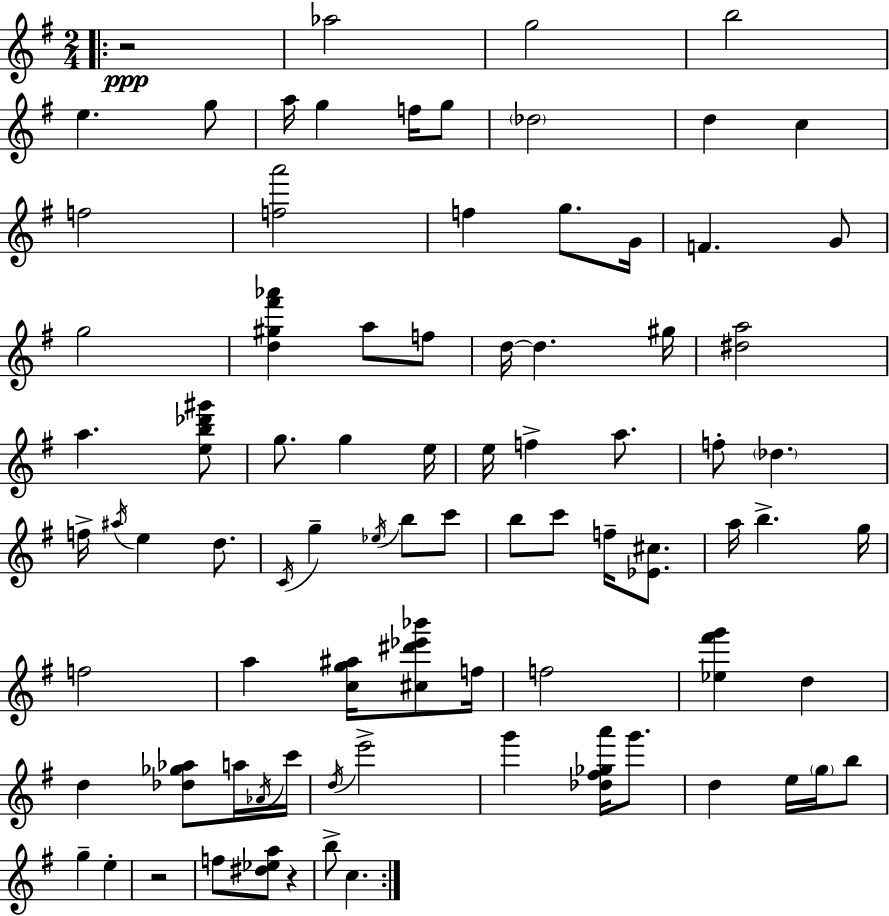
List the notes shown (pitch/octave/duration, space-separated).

R/h Ab5/h G5/h B5/h E5/q. G5/e A5/s G5/q F5/s G5/e Db5/h D5/q C5/q F5/h [F5,A6]/h F5/q G5/e. G4/s F4/q. G4/e G5/h [D5,G#5,F#6,Ab6]/q A5/e F5/e D5/s D5/q. G#5/s [D#5,A5]/h A5/q. [E5,B5,Db6,G#6]/e G5/e. G5/q E5/s E5/s F5/q A5/e. F5/e Db5/q. F5/s {A#5/s} E5/q D5/e. {C4/s} G5/q {Eb5/s} B5/e C6/e B5/e C6/e F5/s [Eb4,C#5]/e. A5/s B5/q. G5/s F5/h A5/q [C5,G5,A#5]/s [C#5,D#6,Eb6,Bb6]/e F5/s F5/h [Eb5,F#6,G6]/q D5/q D5/q [Db5,Gb5,Ab5]/e A5/s {Ab4/s} C6/s {D5/s} E6/h G6/q [Db5,F#5,Gb5,A6]/s G6/e. D5/q E5/s G5/s B5/e G5/q E5/q R/h F5/e [D#5,Eb5,A5]/e R/q B5/e C5/q.